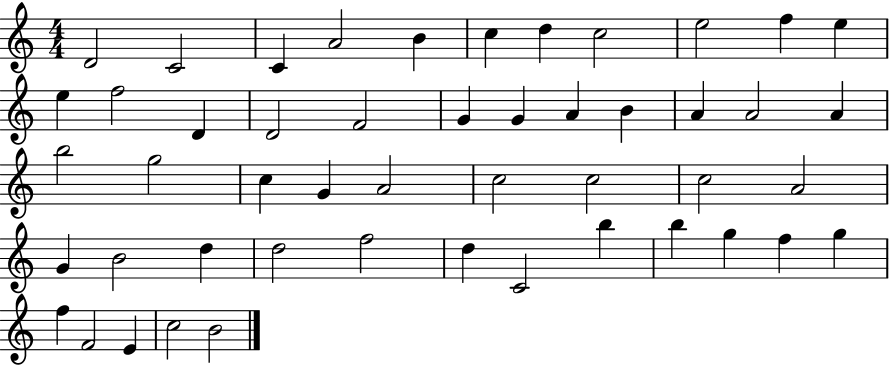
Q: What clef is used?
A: treble